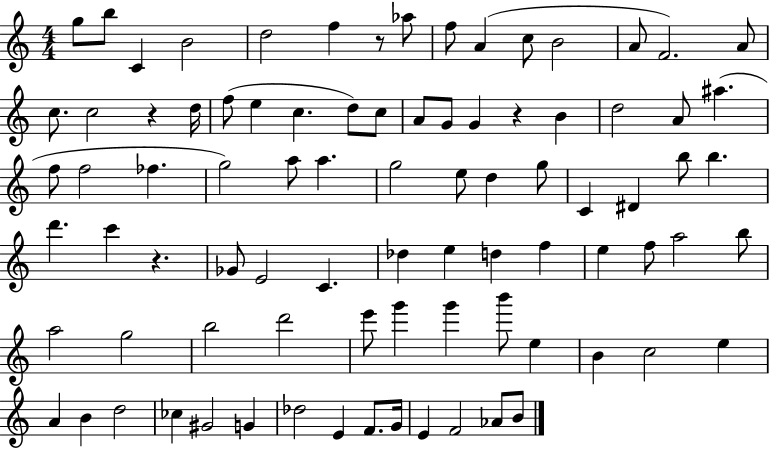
{
  \clef treble
  \numericTimeSignature
  \time 4/4
  \key c \major
  g''8 b''8 c'4 b'2 | d''2 f''4 r8 aes''8 | f''8 a'4( c''8 b'2 | a'8 f'2.) a'8 | \break c''8. c''2 r4 d''16 | f''8( e''4 c''4. d''8) c''8 | a'8 g'8 g'4 r4 b'4 | d''2 a'8 ais''4.( | \break f''8 f''2 fes''4. | g''2) a''8 a''4. | g''2 e''8 d''4 g''8 | c'4 dis'4 b''8 b''4. | \break d'''4. c'''4 r4. | ges'8 e'2 c'4. | des''4 e''4 d''4 f''4 | e''4 f''8 a''2 b''8 | \break a''2 g''2 | b''2 d'''2 | e'''8 g'''4 g'''4 b'''8 e''4 | b'4 c''2 e''4 | \break a'4 b'4 d''2 | ces''4 gis'2 g'4 | des''2 e'4 f'8. g'16 | e'4 f'2 aes'8 b'8 | \break \bar "|."
}